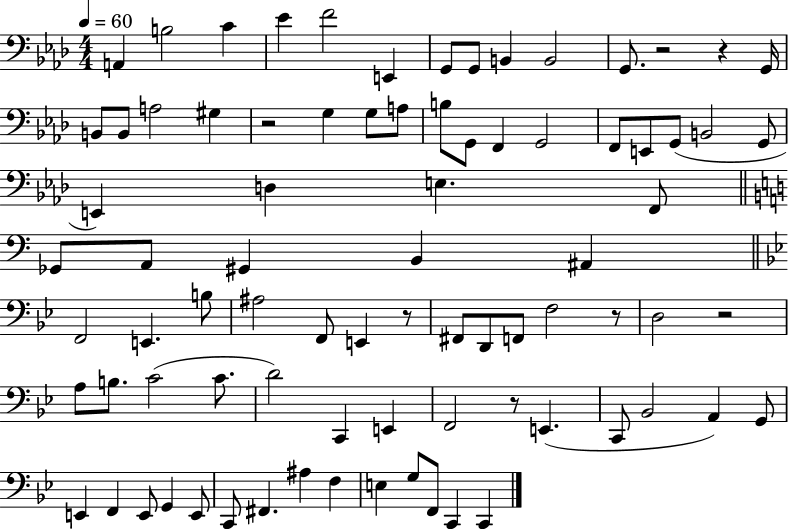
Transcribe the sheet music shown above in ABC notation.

X:1
T:
M:4/4
L:1/8
Q:1/4=60
K:Ab clef=bass
=A,,2 =B,4 C2 | E2 F4 =E,,2 | G,, G,, =B,,2 =B,,4 | G,,3/2 z4 z2 G,,/2 |
=B,, =B,, =A,4 ^G,2 | z4 G,2 G, =A, | =B, G,, F,,2 G,,4 | F,, =E,, (G,, =B,,4 G,, |
=E,,2) =D,2 =E,3 F,, ||
K:Am clef=bass
_G,, A,, ^G,,2 B,,2 ^A,,2 ||
K:Gm clef=bass
F,,4 =E,,3 =B, | ^A,4 F,, =E,,2 z | ^F,, D,, =F,, =F,4 z | D,4 z4 |
A, =B,3/2 (C4 C3/2 | D4) C,,2 =E,,2 | F,,4 z (=E,,3 | C,, B,,4 A,,2) G,, |
=E,,2 F,,2 =E,, G,,2 =E,, | C,, ^F,,3 ^A,2 =F,2 | =E,2 G, F,, C,,2 C,,2 |]